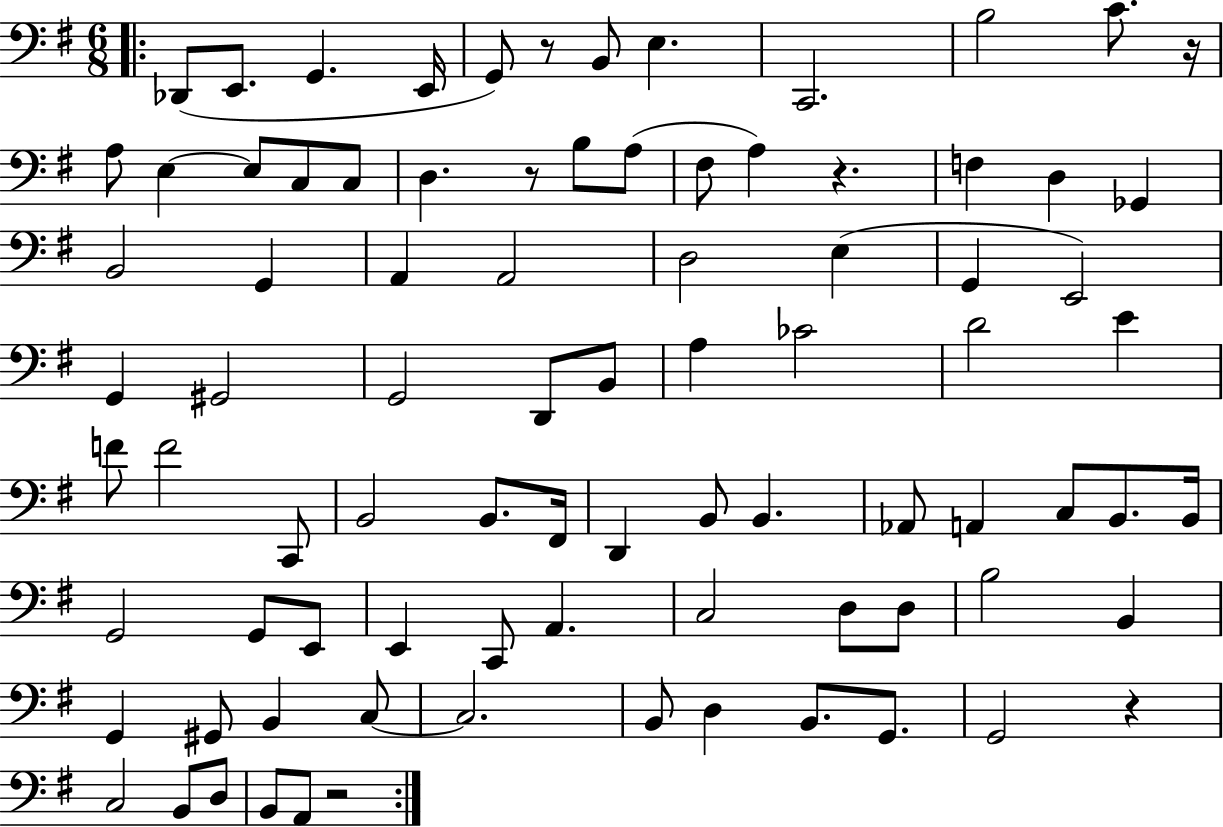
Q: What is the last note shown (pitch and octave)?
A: A2